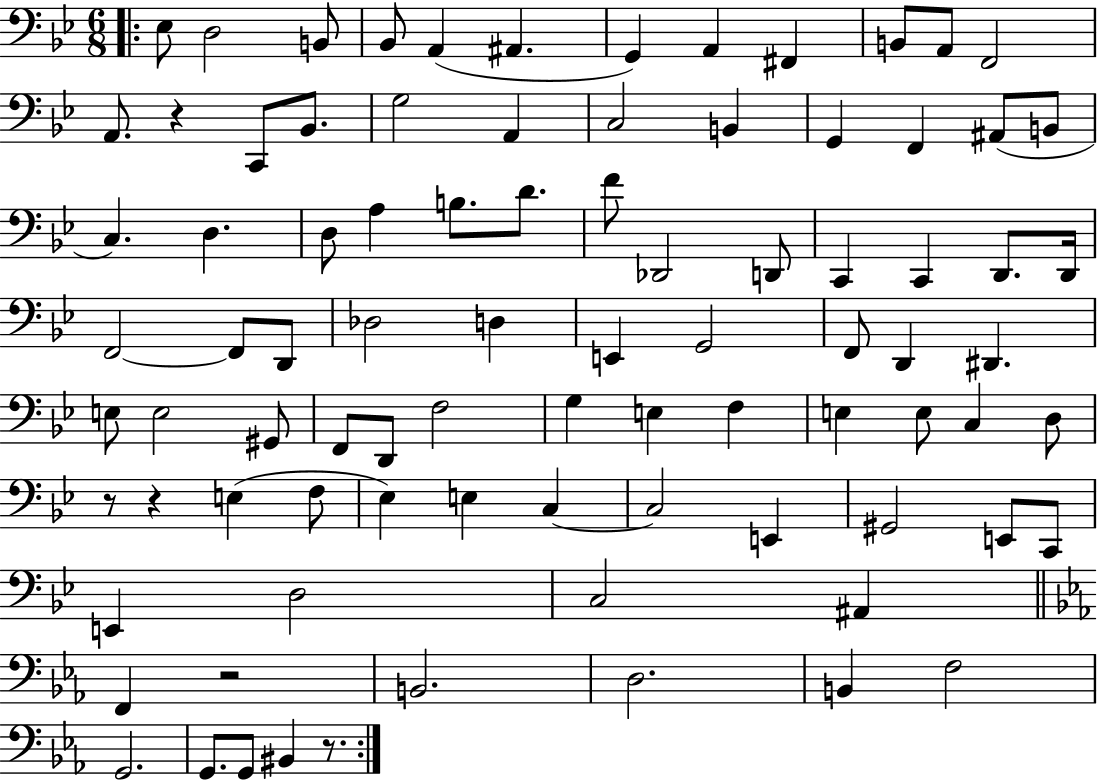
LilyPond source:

{
  \clef bass
  \numericTimeSignature
  \time 6/8
  \key bes \major
  \repeat volta 2 { \bar ".|:" ees8 d2 b,8 | bes,8 a,4( ais,4. | g,4) a,4 fis,4 | b,8 a,8 f,2 | \break a,8. r4 c,8 bes,8. | g2 a,4 | c2 b,4 | g,4 f,4 ais,8( b,8 | \break c4.) d4. | d8 a4 b8. d'8. | f'8 des,2 d,8 | c,4 c,4 d,8. d,16 | \break f,2~ f,8 d,8 | des2 d4 | e,4 g,2 | f,8 d,4 dis,4. | \break e8 e2 gis,8 | f,8 d,8 f2 | g4 e4 f4 | e4 e8 c4 d8 | \break r8 r4 e4( f8 | ees4) e4 c4~ | c2 e,4 | gis,2 e,8 c,8 | \break e,4 d2 | c2 ais,4 | \bar "||" \break \key ees \major f,4 r2 | b,2. | d2. | b,4 f2 | \break g,2. | g,8. g,8 bis,4 r8. | }
}